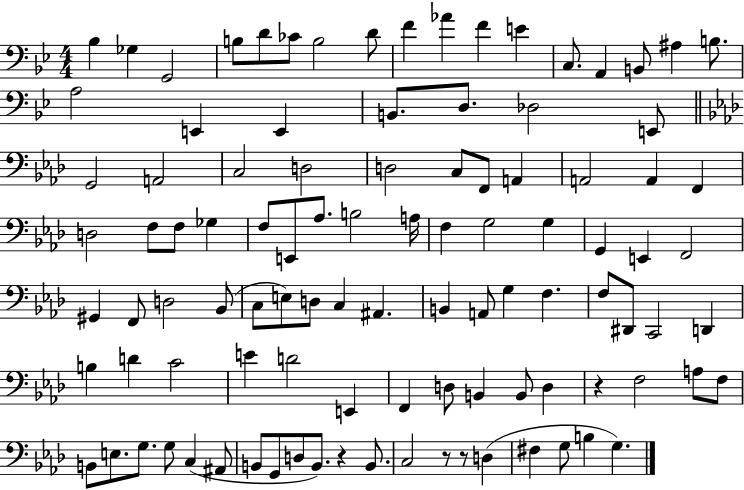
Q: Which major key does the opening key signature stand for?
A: Bb major